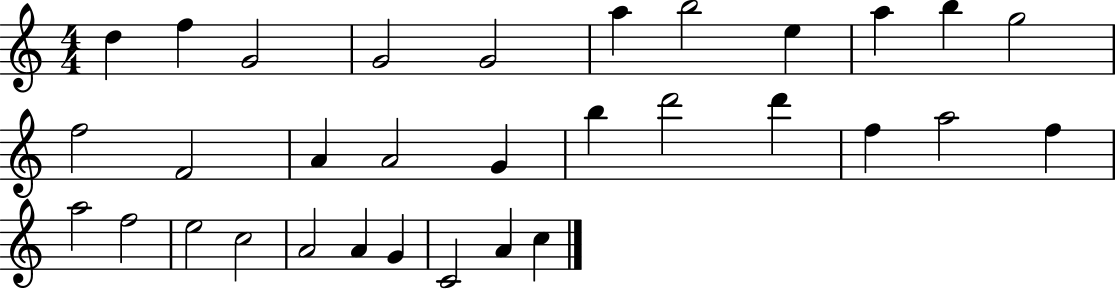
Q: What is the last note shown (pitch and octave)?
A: C5